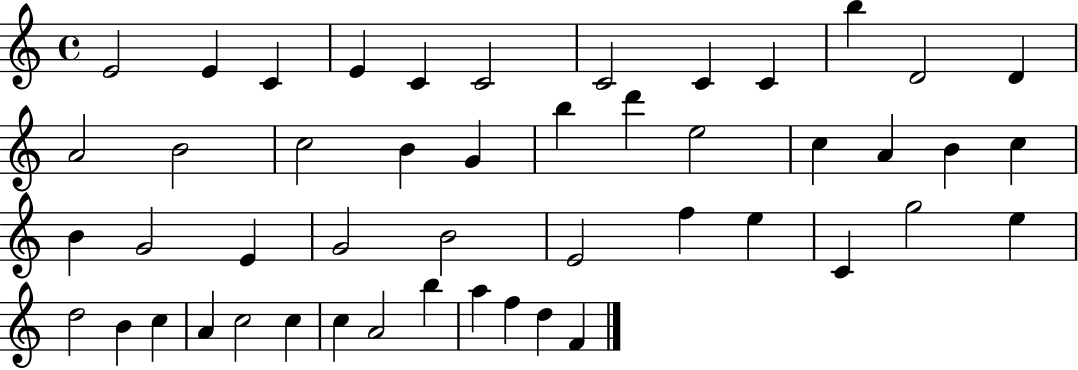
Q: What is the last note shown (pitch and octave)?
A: F4